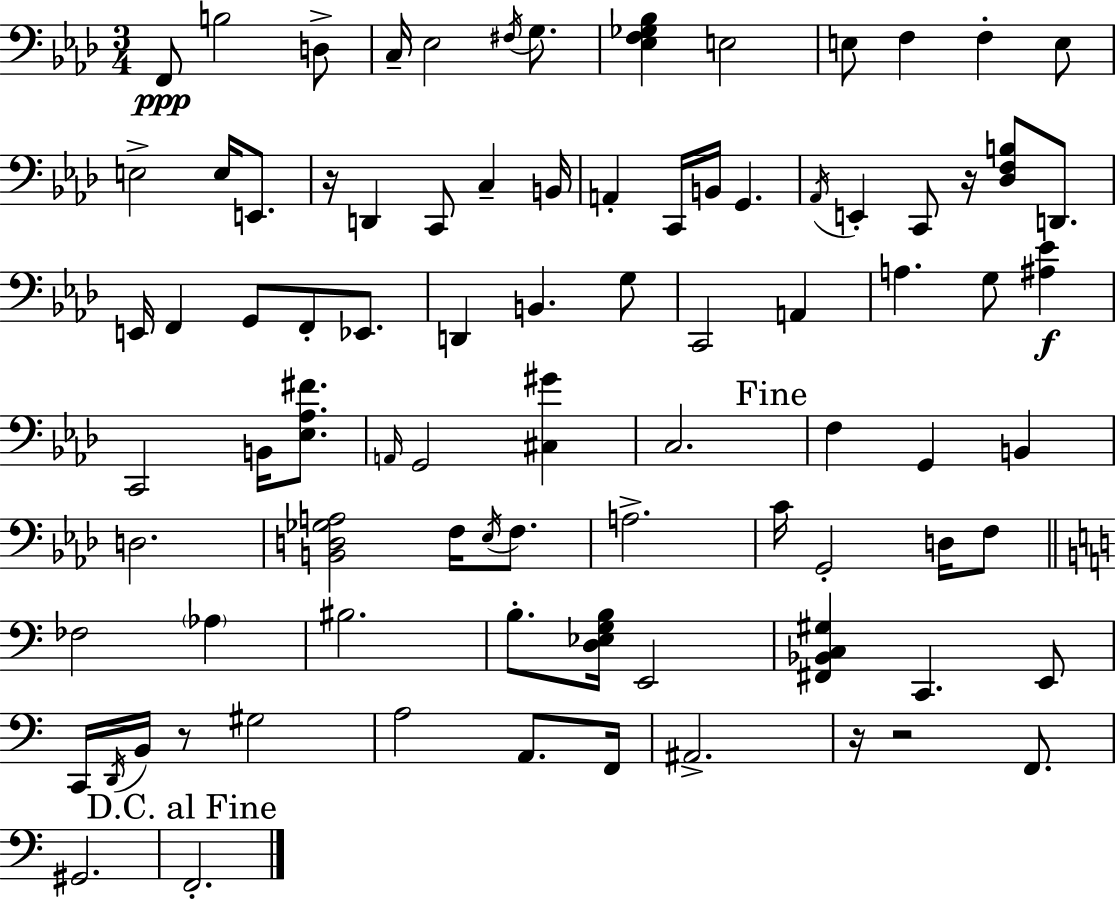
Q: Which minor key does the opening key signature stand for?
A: F minor